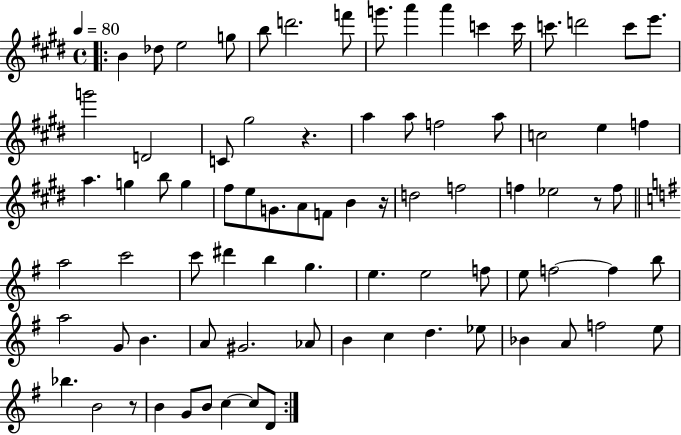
B4/q Db5/e E5/h G5/e B5/e D6/h. F6/e G6/e. A6/q A6/q C6/q C6/s C6/e. D6/h C6/e E6/e. G6/h D4/h C4/e G#5/h R/q. A5/q A5/e F5/h A5/e C5/h E5/q F5/q A5/q. G5/q B5/e G5/q F#5/e E5/e G4/e. A4/e F4/e B4/q R/s D5/h F5/h F5/q Eb5/h R/e F5/e A5/h C6/h C6/e D#6/q B5/q G5/q. E5/q. E5/h F5/e E5/e F5/h F5/q B5/e A5/h G4/e B4/q. A4/e G#4/h. Ab4/e B4/q C5/q D5/q. Eb5/e Bb4/q A4/e F5/h E5/e Bb5/q. B4/h R/e B4/q G4/e B4/e C5/q C5/e D4/e